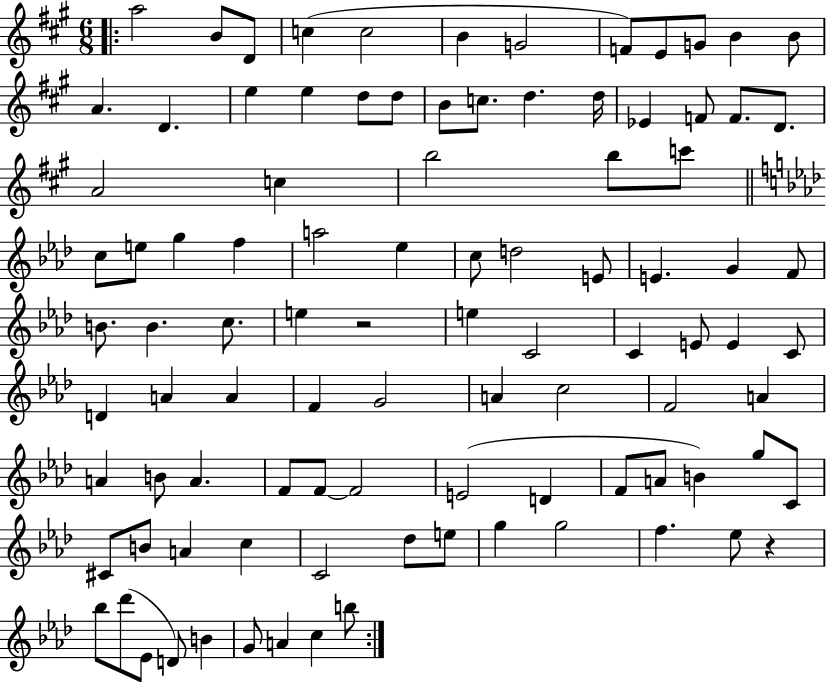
A5/h B4/e D4/e C5/q C5/h B4/q G4/h F4/e E4/e G4/e B4/q B4/e A4/q. D4/q. E5/q E5/q D5/e D5/e B4/e C5/e. D5/q. D5/s Eb4/q F4/e F4/e. D4/e. A4/h C5/q B5/h B5/e C6/e C5/e E5/e G5/q F5/q A5/h Eb5/q C5/e D5/h E4/e E4/q. G4/q F4/e B4/e. B4/q. C5/e. E5/q R/h E5/q C4/h C4/q E4/e E4/q C4/e D4/q A4/q A4/q F4/q G4/h A4/q C5/h F4/h A4/q A4/q B4/e A4/q. F4/e F4/e F4/h E4/h D4/q F4/e A4/e B4/q G5/e C4/e C#4/e B4/e A4/q C5/q C4/h Db5/e E5/e G5/q G5/h F5/q. Eb5/e R/q Bb5/e Db6/e Eb4/e D4/e B4/q G4/e A4/q C5/q B5/e